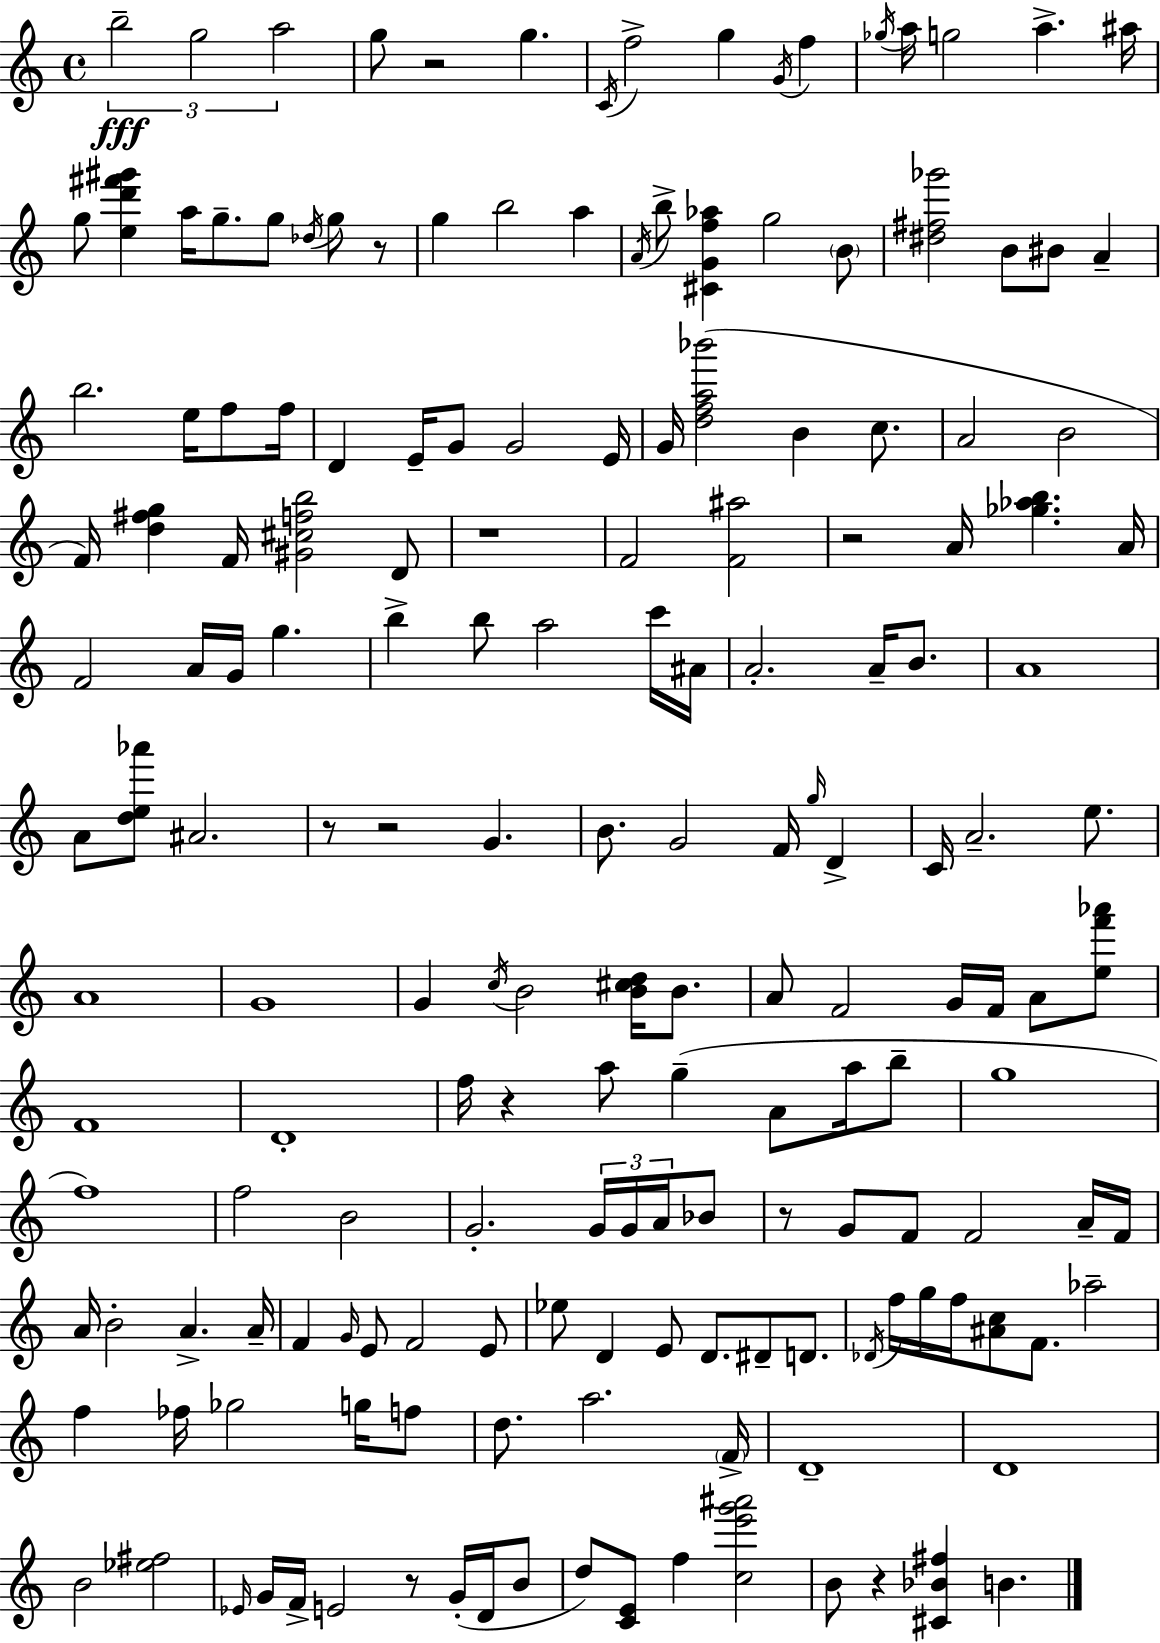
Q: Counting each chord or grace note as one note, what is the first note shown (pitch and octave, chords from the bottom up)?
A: B5